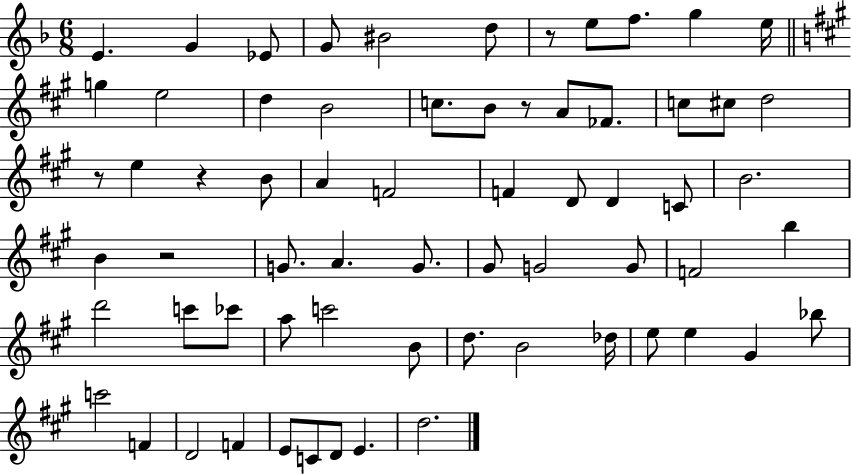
{
  \clef treble
  \numericTimeSignature
  \time 6/8
  \key f \major
  e'4. g'4 ees'8 | g'8 bis'2 d''8 | r8 e''8 f''8. g''4 e''16 | \bar "||" \break \key a \major g''4 e''2 | d''4 b'2 | c''8. b'8 r8 a'8 fes'8. | c''8 cis''8 d''2 | \break r8 e''4 r4 b'8 | a'4 f'2 | f'4 d'8 d'4 c'8 | b'2. | \break b'4 r2 | g'8. a'4. g'8. | gis'8 g'2 g'8 | f'2 b''4 | \break d'''2 c'''8 ces'''8 | a''8 c'''2 b'8 | d''8. b'2 des''16 | e''8 e''4 gis'4 bes''8 | \break c'''2 f'4 | d'2 f'4 | e'8 c'8 d'8 e'4. | d''2. | \break \bar "|."
}